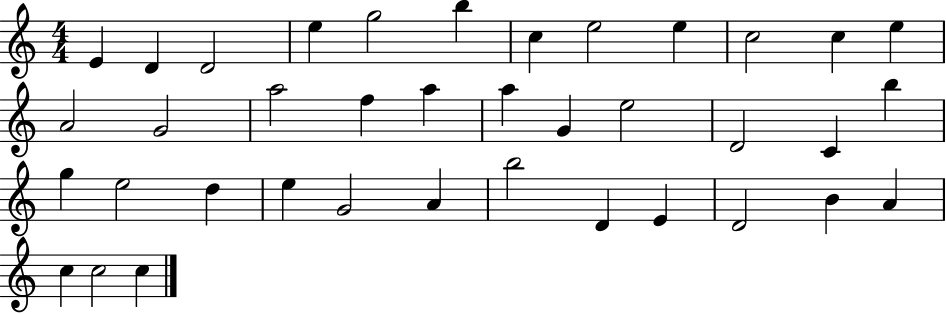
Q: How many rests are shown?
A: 0